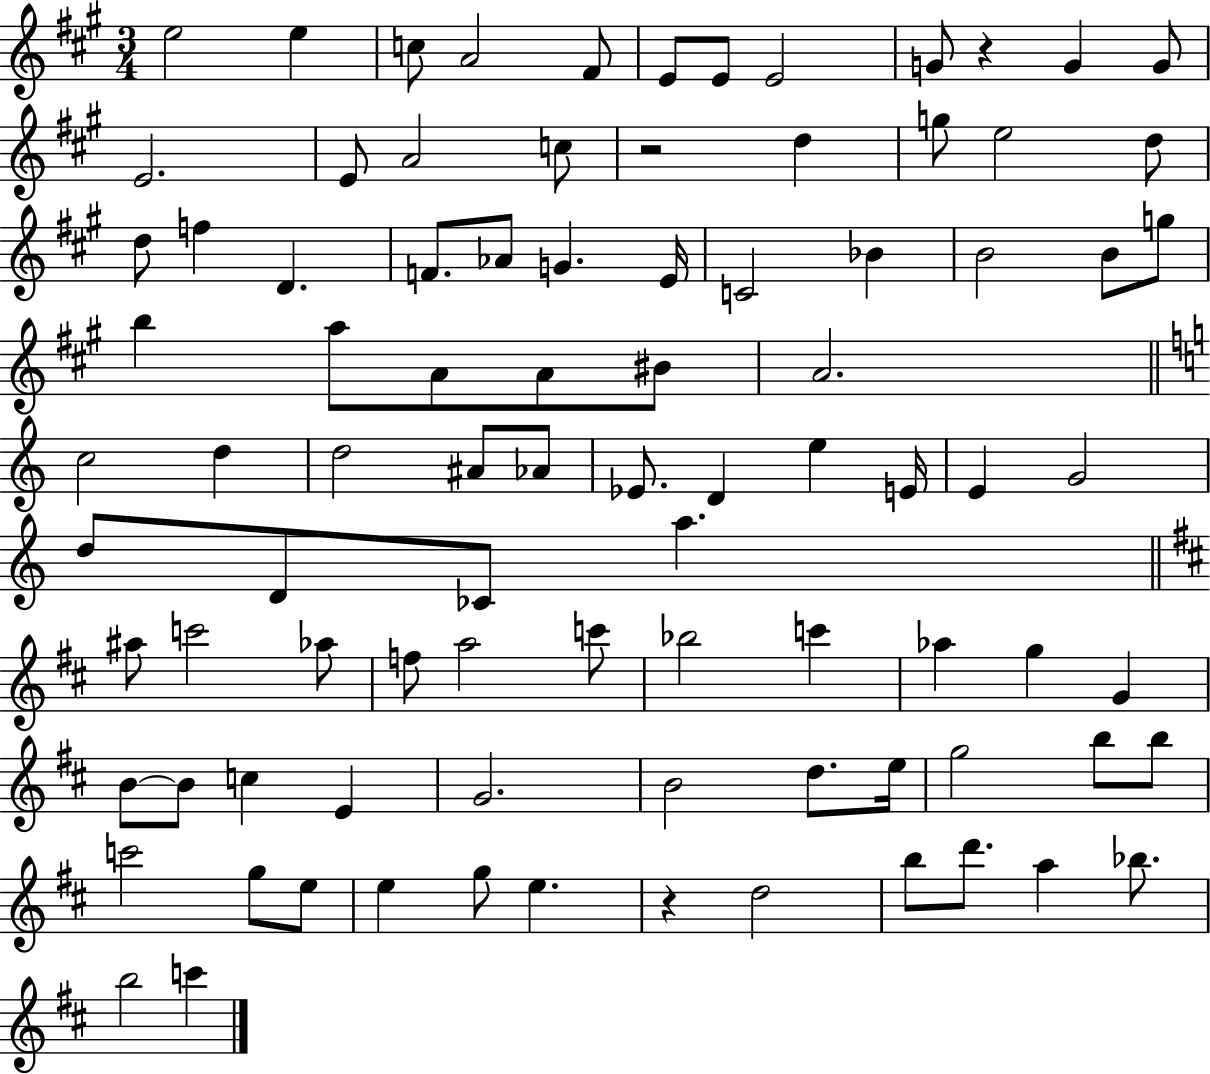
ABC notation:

X:1
T:
M:3/4
L:1/8
K:A
e4 e2 | =c A4 F | E E E4 | =G z2 =G2 =G |
E6 | E A4 =c | z4 d2 | =g e4 d |
d =f2 D3 | =F3/2 _A =G3 E/2 | =C4 _B2 | B4 B =g |
b2 a A A ^B | A6 ||
K:C
c4 d2 | d4 ^A _A | _E3/2 D2 =e2 =E/2 | E2 G4 |
d D _C a3 ||
K:D
^a =c'4 _a | =f a4 =c' | _b4 =c'2 | _a2 g2 G2 |
B- B =c2 E2 | G6 | B4 d3/2 e/2 | g4 b b |
=c'4 g e | e2 g e3 | z2 d4 | b d'3/2 a2 _b3/2 |
b4 =c'2 |]